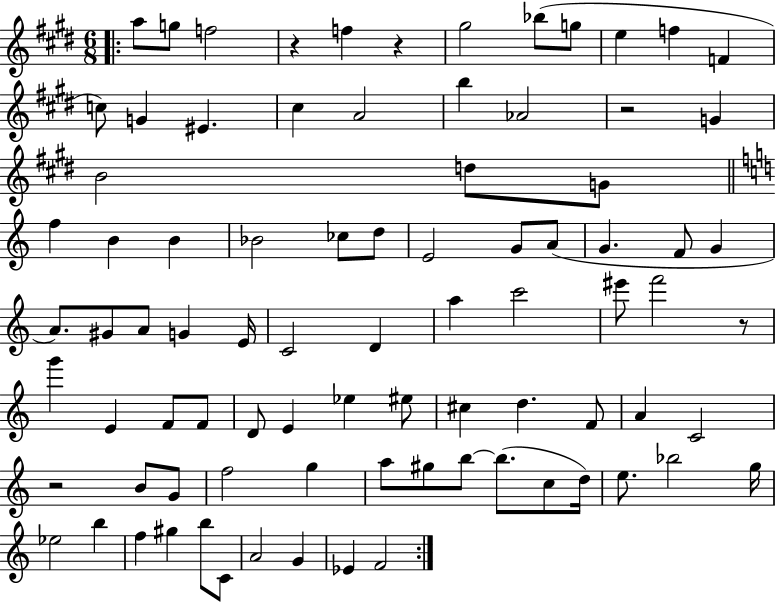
{
  \clef treble
  \numericTimeSignature
  \time 6/8
  \key e \major
  \repeat volta 2 { \bar ".|:" a''8 g''8 f''2 | r4 f''4 r4 | gis''2 bes''8( g''8 | e''4 f''4 f'4 | \break c''8) g'4 eis'4. | cis''4 a'2 | b''4 aes'2 | r2 g'4 | \break b'2 d''8 g'8 | \bar "||" \break \key c \major f''4 b'4 b'4 | bes'2 ces''8 d''8 | e'2 g'8 a'8( | g'4. f'8 g'4 | \break a'8.) gis'8 a'8 g'4 e'16 | c'2 d'4 | a''4 c'''2 | eis'''8 f'''2 r8 | \break g'''4 e'4 f'8 f'8 | d'8 e'4 ees''4 eis''8 | cis''4 d''4. f'8 | a'4 c'2 | \break r2 b'8 g'8 | f''2 g''4 | a''8 gis''8 b''8~ b''8.( c''8 d''16) | e''8. bes''2 g''16 | \break ees''2 b''4 | f''4 gis''4 b''8 c'8 | a'2 g'4 | ees'4 f'2 | \break }
}